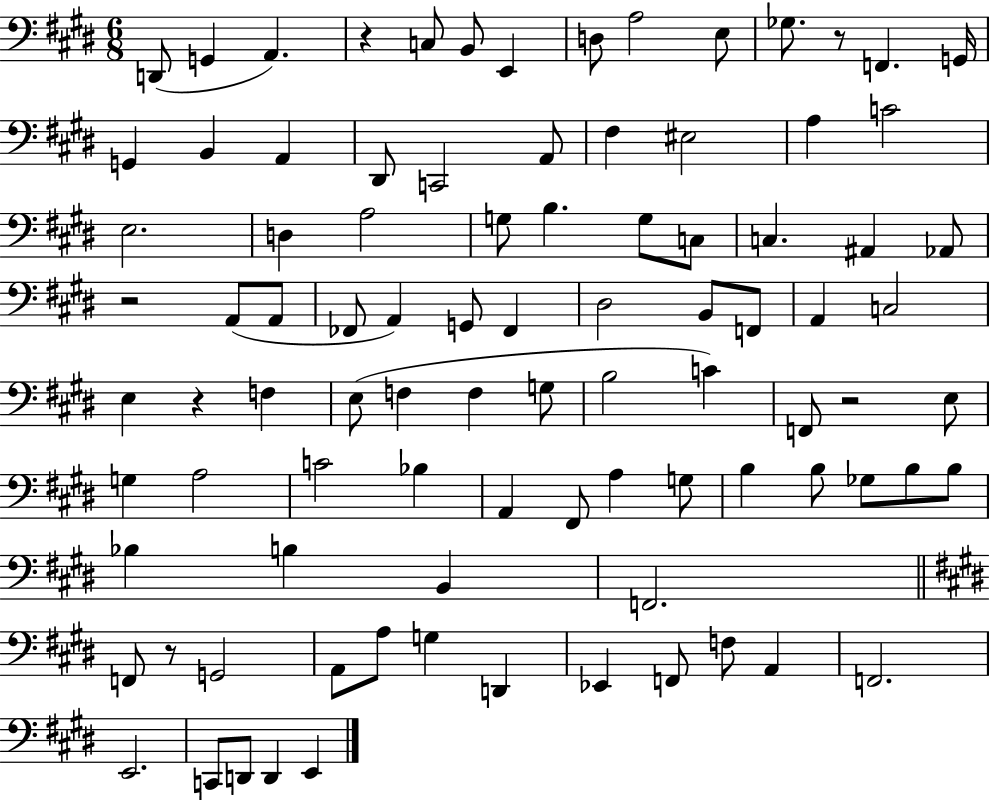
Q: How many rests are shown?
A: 6